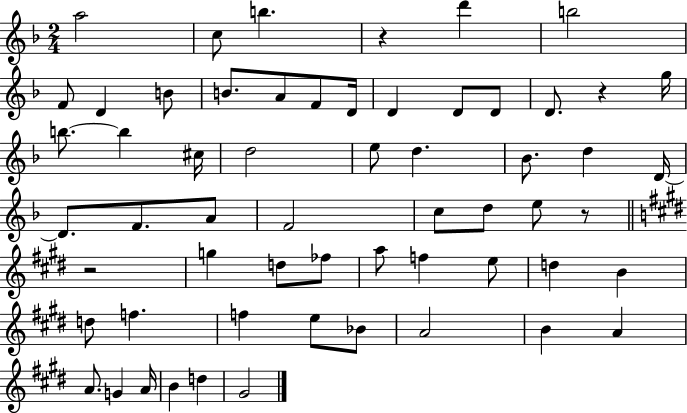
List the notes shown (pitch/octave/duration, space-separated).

A5/h C5/e B5/q. R/q D6/q B5/h F4/e D4/q B4/e B4/e. A4/e F4/e D4/s D4/q D4/e D4/e D4/e. R/q G5/s B5/e. B5/q C#5/s D5/h E5/e D5/q. Bb4/e. D5/q D4/s D4/e. F4/e. A4/e F4/h C5/e D5/e E5/e R/e R/h G5/q D5/e Fb5/e A5/e F5/q E5/e D5/q B4/q D5/e F5/q. F5/q E5/e Bb4/e A4/h B4/q A4/q A4/e. G4/q A4/s B4/q D5/q G#4/h